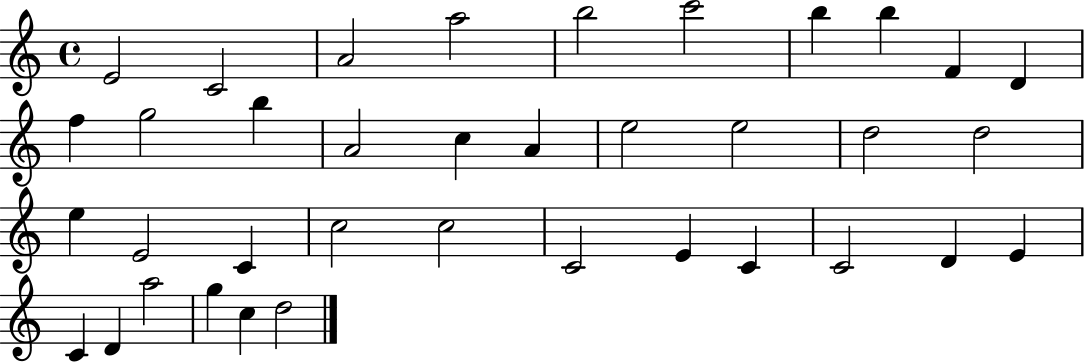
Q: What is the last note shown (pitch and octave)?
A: D5